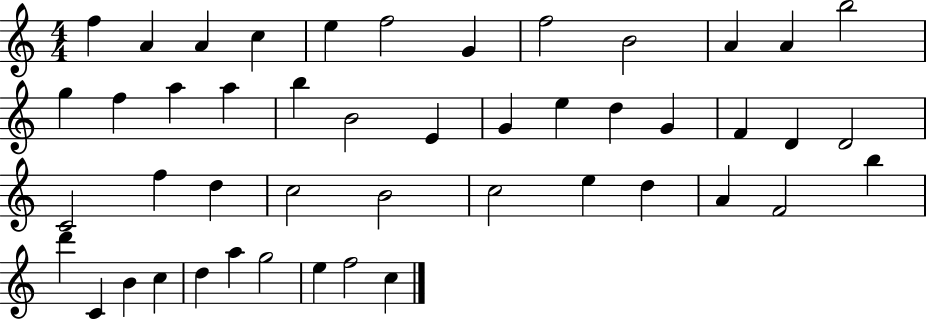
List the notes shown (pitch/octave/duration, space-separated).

F5/q A4/q A4/q C5/q E5/q F5/h G4/q F5/h B4/h A4/q A4/q B5/h G5/q F5/q A5/q A5/q B5/q B4/h E4/q G4/q E5/q D5/q G4/q F4/q D4/q D4/h C4/h F5/q D5/q C5/h B4/h C5/h E5/q D5/q A4/q F4/h B5/q D6/q C4/q B4/q C5/q D5/q A5/q G5/h E5/q F5/h C5/q